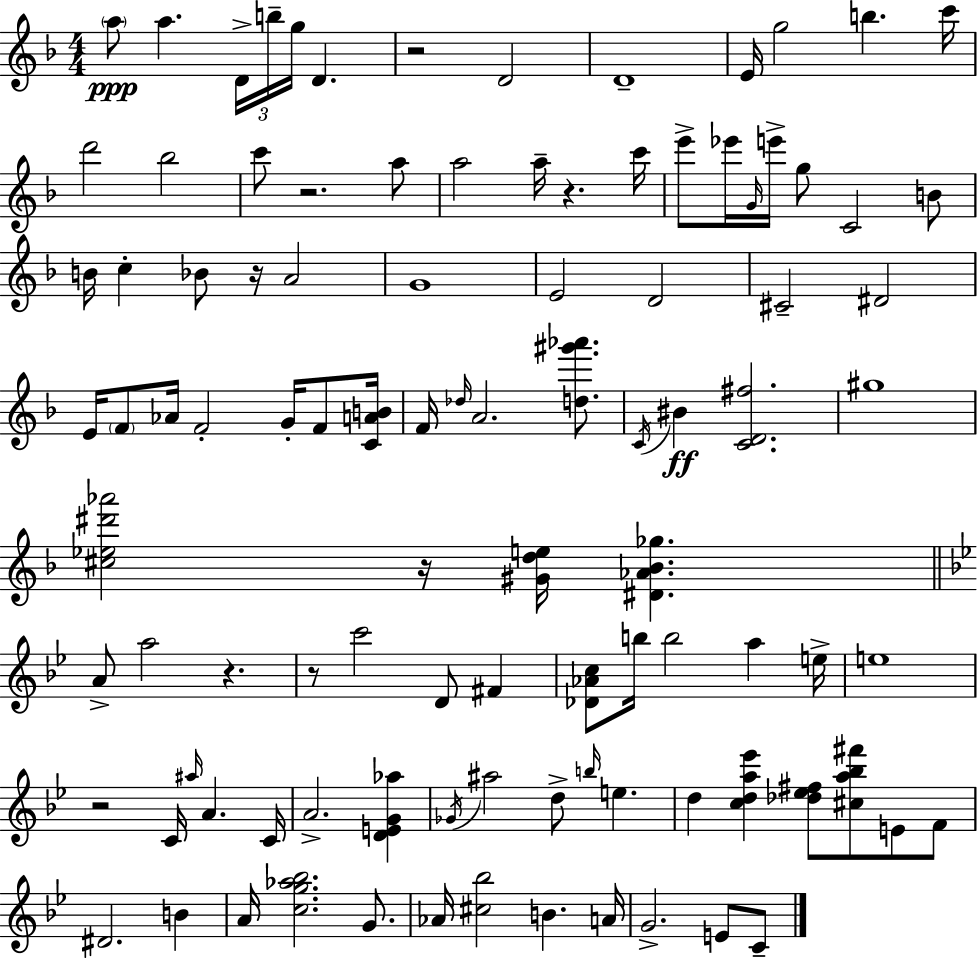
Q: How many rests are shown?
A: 8